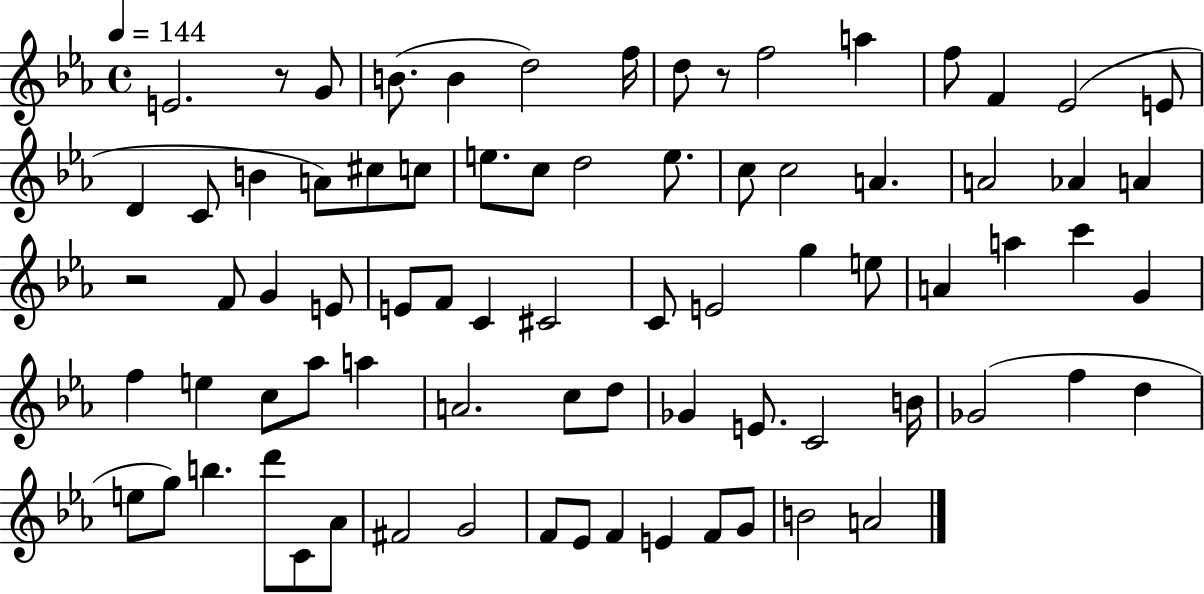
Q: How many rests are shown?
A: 3